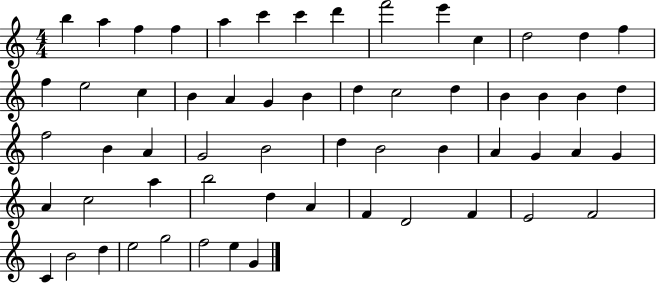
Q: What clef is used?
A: treble